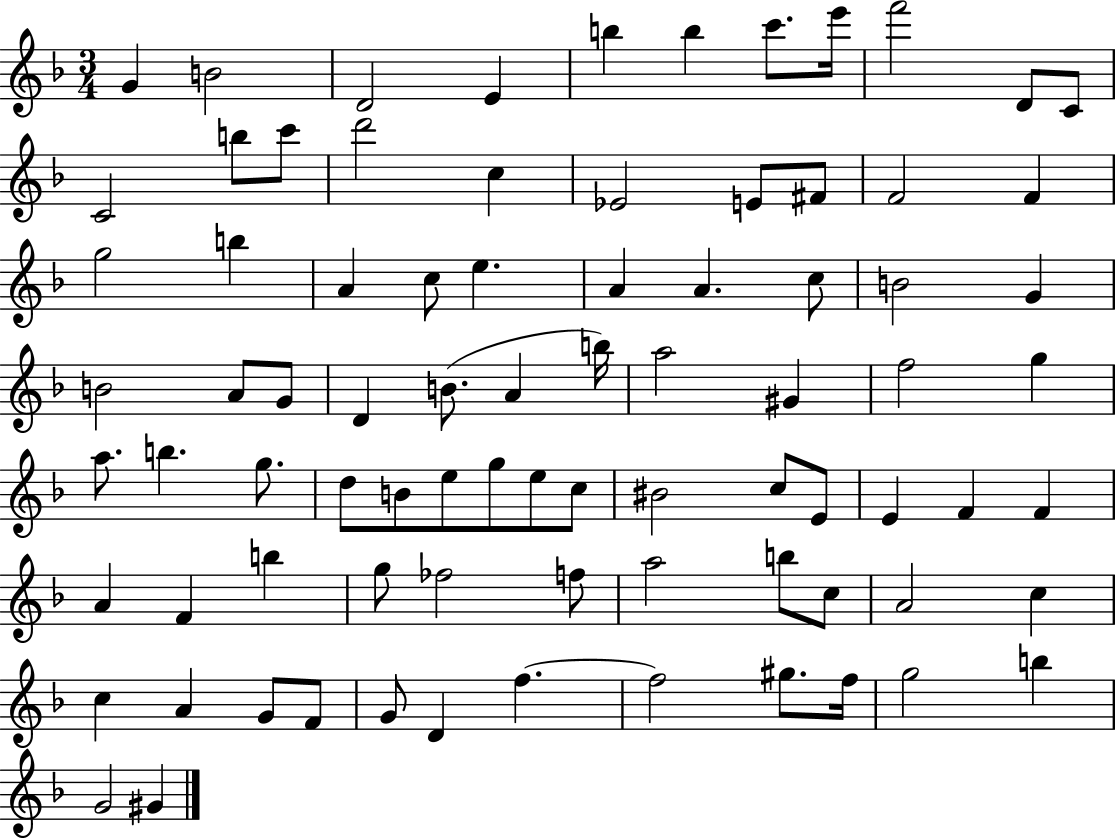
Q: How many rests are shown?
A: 0